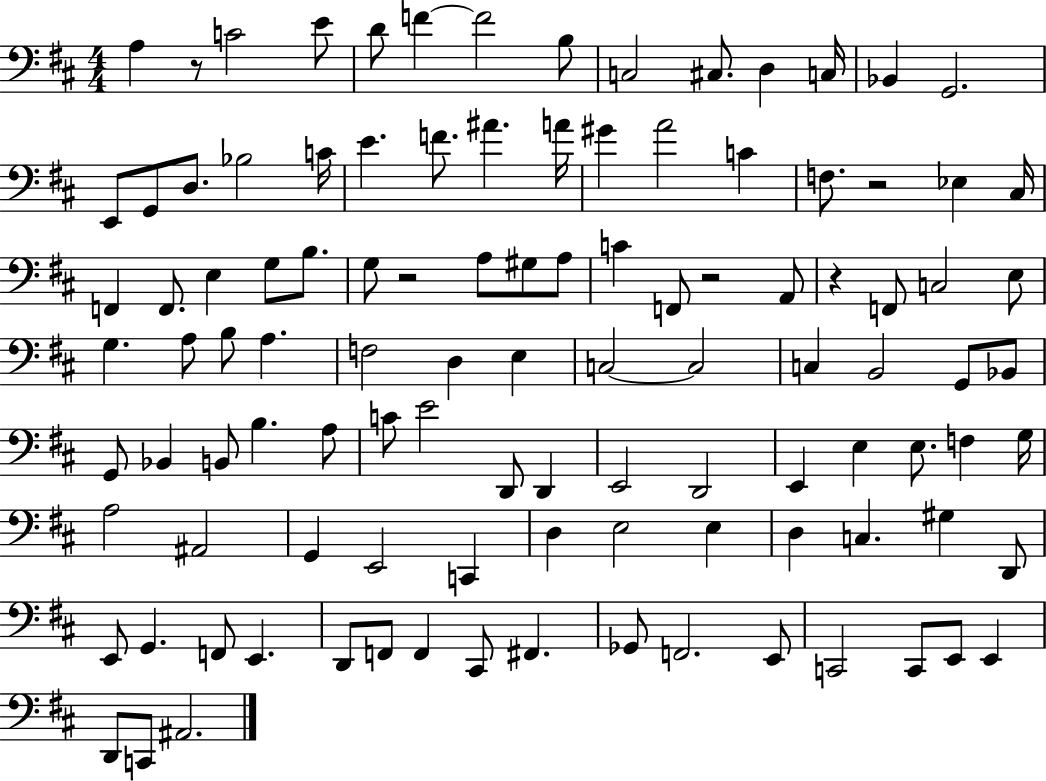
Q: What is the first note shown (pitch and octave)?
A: A3